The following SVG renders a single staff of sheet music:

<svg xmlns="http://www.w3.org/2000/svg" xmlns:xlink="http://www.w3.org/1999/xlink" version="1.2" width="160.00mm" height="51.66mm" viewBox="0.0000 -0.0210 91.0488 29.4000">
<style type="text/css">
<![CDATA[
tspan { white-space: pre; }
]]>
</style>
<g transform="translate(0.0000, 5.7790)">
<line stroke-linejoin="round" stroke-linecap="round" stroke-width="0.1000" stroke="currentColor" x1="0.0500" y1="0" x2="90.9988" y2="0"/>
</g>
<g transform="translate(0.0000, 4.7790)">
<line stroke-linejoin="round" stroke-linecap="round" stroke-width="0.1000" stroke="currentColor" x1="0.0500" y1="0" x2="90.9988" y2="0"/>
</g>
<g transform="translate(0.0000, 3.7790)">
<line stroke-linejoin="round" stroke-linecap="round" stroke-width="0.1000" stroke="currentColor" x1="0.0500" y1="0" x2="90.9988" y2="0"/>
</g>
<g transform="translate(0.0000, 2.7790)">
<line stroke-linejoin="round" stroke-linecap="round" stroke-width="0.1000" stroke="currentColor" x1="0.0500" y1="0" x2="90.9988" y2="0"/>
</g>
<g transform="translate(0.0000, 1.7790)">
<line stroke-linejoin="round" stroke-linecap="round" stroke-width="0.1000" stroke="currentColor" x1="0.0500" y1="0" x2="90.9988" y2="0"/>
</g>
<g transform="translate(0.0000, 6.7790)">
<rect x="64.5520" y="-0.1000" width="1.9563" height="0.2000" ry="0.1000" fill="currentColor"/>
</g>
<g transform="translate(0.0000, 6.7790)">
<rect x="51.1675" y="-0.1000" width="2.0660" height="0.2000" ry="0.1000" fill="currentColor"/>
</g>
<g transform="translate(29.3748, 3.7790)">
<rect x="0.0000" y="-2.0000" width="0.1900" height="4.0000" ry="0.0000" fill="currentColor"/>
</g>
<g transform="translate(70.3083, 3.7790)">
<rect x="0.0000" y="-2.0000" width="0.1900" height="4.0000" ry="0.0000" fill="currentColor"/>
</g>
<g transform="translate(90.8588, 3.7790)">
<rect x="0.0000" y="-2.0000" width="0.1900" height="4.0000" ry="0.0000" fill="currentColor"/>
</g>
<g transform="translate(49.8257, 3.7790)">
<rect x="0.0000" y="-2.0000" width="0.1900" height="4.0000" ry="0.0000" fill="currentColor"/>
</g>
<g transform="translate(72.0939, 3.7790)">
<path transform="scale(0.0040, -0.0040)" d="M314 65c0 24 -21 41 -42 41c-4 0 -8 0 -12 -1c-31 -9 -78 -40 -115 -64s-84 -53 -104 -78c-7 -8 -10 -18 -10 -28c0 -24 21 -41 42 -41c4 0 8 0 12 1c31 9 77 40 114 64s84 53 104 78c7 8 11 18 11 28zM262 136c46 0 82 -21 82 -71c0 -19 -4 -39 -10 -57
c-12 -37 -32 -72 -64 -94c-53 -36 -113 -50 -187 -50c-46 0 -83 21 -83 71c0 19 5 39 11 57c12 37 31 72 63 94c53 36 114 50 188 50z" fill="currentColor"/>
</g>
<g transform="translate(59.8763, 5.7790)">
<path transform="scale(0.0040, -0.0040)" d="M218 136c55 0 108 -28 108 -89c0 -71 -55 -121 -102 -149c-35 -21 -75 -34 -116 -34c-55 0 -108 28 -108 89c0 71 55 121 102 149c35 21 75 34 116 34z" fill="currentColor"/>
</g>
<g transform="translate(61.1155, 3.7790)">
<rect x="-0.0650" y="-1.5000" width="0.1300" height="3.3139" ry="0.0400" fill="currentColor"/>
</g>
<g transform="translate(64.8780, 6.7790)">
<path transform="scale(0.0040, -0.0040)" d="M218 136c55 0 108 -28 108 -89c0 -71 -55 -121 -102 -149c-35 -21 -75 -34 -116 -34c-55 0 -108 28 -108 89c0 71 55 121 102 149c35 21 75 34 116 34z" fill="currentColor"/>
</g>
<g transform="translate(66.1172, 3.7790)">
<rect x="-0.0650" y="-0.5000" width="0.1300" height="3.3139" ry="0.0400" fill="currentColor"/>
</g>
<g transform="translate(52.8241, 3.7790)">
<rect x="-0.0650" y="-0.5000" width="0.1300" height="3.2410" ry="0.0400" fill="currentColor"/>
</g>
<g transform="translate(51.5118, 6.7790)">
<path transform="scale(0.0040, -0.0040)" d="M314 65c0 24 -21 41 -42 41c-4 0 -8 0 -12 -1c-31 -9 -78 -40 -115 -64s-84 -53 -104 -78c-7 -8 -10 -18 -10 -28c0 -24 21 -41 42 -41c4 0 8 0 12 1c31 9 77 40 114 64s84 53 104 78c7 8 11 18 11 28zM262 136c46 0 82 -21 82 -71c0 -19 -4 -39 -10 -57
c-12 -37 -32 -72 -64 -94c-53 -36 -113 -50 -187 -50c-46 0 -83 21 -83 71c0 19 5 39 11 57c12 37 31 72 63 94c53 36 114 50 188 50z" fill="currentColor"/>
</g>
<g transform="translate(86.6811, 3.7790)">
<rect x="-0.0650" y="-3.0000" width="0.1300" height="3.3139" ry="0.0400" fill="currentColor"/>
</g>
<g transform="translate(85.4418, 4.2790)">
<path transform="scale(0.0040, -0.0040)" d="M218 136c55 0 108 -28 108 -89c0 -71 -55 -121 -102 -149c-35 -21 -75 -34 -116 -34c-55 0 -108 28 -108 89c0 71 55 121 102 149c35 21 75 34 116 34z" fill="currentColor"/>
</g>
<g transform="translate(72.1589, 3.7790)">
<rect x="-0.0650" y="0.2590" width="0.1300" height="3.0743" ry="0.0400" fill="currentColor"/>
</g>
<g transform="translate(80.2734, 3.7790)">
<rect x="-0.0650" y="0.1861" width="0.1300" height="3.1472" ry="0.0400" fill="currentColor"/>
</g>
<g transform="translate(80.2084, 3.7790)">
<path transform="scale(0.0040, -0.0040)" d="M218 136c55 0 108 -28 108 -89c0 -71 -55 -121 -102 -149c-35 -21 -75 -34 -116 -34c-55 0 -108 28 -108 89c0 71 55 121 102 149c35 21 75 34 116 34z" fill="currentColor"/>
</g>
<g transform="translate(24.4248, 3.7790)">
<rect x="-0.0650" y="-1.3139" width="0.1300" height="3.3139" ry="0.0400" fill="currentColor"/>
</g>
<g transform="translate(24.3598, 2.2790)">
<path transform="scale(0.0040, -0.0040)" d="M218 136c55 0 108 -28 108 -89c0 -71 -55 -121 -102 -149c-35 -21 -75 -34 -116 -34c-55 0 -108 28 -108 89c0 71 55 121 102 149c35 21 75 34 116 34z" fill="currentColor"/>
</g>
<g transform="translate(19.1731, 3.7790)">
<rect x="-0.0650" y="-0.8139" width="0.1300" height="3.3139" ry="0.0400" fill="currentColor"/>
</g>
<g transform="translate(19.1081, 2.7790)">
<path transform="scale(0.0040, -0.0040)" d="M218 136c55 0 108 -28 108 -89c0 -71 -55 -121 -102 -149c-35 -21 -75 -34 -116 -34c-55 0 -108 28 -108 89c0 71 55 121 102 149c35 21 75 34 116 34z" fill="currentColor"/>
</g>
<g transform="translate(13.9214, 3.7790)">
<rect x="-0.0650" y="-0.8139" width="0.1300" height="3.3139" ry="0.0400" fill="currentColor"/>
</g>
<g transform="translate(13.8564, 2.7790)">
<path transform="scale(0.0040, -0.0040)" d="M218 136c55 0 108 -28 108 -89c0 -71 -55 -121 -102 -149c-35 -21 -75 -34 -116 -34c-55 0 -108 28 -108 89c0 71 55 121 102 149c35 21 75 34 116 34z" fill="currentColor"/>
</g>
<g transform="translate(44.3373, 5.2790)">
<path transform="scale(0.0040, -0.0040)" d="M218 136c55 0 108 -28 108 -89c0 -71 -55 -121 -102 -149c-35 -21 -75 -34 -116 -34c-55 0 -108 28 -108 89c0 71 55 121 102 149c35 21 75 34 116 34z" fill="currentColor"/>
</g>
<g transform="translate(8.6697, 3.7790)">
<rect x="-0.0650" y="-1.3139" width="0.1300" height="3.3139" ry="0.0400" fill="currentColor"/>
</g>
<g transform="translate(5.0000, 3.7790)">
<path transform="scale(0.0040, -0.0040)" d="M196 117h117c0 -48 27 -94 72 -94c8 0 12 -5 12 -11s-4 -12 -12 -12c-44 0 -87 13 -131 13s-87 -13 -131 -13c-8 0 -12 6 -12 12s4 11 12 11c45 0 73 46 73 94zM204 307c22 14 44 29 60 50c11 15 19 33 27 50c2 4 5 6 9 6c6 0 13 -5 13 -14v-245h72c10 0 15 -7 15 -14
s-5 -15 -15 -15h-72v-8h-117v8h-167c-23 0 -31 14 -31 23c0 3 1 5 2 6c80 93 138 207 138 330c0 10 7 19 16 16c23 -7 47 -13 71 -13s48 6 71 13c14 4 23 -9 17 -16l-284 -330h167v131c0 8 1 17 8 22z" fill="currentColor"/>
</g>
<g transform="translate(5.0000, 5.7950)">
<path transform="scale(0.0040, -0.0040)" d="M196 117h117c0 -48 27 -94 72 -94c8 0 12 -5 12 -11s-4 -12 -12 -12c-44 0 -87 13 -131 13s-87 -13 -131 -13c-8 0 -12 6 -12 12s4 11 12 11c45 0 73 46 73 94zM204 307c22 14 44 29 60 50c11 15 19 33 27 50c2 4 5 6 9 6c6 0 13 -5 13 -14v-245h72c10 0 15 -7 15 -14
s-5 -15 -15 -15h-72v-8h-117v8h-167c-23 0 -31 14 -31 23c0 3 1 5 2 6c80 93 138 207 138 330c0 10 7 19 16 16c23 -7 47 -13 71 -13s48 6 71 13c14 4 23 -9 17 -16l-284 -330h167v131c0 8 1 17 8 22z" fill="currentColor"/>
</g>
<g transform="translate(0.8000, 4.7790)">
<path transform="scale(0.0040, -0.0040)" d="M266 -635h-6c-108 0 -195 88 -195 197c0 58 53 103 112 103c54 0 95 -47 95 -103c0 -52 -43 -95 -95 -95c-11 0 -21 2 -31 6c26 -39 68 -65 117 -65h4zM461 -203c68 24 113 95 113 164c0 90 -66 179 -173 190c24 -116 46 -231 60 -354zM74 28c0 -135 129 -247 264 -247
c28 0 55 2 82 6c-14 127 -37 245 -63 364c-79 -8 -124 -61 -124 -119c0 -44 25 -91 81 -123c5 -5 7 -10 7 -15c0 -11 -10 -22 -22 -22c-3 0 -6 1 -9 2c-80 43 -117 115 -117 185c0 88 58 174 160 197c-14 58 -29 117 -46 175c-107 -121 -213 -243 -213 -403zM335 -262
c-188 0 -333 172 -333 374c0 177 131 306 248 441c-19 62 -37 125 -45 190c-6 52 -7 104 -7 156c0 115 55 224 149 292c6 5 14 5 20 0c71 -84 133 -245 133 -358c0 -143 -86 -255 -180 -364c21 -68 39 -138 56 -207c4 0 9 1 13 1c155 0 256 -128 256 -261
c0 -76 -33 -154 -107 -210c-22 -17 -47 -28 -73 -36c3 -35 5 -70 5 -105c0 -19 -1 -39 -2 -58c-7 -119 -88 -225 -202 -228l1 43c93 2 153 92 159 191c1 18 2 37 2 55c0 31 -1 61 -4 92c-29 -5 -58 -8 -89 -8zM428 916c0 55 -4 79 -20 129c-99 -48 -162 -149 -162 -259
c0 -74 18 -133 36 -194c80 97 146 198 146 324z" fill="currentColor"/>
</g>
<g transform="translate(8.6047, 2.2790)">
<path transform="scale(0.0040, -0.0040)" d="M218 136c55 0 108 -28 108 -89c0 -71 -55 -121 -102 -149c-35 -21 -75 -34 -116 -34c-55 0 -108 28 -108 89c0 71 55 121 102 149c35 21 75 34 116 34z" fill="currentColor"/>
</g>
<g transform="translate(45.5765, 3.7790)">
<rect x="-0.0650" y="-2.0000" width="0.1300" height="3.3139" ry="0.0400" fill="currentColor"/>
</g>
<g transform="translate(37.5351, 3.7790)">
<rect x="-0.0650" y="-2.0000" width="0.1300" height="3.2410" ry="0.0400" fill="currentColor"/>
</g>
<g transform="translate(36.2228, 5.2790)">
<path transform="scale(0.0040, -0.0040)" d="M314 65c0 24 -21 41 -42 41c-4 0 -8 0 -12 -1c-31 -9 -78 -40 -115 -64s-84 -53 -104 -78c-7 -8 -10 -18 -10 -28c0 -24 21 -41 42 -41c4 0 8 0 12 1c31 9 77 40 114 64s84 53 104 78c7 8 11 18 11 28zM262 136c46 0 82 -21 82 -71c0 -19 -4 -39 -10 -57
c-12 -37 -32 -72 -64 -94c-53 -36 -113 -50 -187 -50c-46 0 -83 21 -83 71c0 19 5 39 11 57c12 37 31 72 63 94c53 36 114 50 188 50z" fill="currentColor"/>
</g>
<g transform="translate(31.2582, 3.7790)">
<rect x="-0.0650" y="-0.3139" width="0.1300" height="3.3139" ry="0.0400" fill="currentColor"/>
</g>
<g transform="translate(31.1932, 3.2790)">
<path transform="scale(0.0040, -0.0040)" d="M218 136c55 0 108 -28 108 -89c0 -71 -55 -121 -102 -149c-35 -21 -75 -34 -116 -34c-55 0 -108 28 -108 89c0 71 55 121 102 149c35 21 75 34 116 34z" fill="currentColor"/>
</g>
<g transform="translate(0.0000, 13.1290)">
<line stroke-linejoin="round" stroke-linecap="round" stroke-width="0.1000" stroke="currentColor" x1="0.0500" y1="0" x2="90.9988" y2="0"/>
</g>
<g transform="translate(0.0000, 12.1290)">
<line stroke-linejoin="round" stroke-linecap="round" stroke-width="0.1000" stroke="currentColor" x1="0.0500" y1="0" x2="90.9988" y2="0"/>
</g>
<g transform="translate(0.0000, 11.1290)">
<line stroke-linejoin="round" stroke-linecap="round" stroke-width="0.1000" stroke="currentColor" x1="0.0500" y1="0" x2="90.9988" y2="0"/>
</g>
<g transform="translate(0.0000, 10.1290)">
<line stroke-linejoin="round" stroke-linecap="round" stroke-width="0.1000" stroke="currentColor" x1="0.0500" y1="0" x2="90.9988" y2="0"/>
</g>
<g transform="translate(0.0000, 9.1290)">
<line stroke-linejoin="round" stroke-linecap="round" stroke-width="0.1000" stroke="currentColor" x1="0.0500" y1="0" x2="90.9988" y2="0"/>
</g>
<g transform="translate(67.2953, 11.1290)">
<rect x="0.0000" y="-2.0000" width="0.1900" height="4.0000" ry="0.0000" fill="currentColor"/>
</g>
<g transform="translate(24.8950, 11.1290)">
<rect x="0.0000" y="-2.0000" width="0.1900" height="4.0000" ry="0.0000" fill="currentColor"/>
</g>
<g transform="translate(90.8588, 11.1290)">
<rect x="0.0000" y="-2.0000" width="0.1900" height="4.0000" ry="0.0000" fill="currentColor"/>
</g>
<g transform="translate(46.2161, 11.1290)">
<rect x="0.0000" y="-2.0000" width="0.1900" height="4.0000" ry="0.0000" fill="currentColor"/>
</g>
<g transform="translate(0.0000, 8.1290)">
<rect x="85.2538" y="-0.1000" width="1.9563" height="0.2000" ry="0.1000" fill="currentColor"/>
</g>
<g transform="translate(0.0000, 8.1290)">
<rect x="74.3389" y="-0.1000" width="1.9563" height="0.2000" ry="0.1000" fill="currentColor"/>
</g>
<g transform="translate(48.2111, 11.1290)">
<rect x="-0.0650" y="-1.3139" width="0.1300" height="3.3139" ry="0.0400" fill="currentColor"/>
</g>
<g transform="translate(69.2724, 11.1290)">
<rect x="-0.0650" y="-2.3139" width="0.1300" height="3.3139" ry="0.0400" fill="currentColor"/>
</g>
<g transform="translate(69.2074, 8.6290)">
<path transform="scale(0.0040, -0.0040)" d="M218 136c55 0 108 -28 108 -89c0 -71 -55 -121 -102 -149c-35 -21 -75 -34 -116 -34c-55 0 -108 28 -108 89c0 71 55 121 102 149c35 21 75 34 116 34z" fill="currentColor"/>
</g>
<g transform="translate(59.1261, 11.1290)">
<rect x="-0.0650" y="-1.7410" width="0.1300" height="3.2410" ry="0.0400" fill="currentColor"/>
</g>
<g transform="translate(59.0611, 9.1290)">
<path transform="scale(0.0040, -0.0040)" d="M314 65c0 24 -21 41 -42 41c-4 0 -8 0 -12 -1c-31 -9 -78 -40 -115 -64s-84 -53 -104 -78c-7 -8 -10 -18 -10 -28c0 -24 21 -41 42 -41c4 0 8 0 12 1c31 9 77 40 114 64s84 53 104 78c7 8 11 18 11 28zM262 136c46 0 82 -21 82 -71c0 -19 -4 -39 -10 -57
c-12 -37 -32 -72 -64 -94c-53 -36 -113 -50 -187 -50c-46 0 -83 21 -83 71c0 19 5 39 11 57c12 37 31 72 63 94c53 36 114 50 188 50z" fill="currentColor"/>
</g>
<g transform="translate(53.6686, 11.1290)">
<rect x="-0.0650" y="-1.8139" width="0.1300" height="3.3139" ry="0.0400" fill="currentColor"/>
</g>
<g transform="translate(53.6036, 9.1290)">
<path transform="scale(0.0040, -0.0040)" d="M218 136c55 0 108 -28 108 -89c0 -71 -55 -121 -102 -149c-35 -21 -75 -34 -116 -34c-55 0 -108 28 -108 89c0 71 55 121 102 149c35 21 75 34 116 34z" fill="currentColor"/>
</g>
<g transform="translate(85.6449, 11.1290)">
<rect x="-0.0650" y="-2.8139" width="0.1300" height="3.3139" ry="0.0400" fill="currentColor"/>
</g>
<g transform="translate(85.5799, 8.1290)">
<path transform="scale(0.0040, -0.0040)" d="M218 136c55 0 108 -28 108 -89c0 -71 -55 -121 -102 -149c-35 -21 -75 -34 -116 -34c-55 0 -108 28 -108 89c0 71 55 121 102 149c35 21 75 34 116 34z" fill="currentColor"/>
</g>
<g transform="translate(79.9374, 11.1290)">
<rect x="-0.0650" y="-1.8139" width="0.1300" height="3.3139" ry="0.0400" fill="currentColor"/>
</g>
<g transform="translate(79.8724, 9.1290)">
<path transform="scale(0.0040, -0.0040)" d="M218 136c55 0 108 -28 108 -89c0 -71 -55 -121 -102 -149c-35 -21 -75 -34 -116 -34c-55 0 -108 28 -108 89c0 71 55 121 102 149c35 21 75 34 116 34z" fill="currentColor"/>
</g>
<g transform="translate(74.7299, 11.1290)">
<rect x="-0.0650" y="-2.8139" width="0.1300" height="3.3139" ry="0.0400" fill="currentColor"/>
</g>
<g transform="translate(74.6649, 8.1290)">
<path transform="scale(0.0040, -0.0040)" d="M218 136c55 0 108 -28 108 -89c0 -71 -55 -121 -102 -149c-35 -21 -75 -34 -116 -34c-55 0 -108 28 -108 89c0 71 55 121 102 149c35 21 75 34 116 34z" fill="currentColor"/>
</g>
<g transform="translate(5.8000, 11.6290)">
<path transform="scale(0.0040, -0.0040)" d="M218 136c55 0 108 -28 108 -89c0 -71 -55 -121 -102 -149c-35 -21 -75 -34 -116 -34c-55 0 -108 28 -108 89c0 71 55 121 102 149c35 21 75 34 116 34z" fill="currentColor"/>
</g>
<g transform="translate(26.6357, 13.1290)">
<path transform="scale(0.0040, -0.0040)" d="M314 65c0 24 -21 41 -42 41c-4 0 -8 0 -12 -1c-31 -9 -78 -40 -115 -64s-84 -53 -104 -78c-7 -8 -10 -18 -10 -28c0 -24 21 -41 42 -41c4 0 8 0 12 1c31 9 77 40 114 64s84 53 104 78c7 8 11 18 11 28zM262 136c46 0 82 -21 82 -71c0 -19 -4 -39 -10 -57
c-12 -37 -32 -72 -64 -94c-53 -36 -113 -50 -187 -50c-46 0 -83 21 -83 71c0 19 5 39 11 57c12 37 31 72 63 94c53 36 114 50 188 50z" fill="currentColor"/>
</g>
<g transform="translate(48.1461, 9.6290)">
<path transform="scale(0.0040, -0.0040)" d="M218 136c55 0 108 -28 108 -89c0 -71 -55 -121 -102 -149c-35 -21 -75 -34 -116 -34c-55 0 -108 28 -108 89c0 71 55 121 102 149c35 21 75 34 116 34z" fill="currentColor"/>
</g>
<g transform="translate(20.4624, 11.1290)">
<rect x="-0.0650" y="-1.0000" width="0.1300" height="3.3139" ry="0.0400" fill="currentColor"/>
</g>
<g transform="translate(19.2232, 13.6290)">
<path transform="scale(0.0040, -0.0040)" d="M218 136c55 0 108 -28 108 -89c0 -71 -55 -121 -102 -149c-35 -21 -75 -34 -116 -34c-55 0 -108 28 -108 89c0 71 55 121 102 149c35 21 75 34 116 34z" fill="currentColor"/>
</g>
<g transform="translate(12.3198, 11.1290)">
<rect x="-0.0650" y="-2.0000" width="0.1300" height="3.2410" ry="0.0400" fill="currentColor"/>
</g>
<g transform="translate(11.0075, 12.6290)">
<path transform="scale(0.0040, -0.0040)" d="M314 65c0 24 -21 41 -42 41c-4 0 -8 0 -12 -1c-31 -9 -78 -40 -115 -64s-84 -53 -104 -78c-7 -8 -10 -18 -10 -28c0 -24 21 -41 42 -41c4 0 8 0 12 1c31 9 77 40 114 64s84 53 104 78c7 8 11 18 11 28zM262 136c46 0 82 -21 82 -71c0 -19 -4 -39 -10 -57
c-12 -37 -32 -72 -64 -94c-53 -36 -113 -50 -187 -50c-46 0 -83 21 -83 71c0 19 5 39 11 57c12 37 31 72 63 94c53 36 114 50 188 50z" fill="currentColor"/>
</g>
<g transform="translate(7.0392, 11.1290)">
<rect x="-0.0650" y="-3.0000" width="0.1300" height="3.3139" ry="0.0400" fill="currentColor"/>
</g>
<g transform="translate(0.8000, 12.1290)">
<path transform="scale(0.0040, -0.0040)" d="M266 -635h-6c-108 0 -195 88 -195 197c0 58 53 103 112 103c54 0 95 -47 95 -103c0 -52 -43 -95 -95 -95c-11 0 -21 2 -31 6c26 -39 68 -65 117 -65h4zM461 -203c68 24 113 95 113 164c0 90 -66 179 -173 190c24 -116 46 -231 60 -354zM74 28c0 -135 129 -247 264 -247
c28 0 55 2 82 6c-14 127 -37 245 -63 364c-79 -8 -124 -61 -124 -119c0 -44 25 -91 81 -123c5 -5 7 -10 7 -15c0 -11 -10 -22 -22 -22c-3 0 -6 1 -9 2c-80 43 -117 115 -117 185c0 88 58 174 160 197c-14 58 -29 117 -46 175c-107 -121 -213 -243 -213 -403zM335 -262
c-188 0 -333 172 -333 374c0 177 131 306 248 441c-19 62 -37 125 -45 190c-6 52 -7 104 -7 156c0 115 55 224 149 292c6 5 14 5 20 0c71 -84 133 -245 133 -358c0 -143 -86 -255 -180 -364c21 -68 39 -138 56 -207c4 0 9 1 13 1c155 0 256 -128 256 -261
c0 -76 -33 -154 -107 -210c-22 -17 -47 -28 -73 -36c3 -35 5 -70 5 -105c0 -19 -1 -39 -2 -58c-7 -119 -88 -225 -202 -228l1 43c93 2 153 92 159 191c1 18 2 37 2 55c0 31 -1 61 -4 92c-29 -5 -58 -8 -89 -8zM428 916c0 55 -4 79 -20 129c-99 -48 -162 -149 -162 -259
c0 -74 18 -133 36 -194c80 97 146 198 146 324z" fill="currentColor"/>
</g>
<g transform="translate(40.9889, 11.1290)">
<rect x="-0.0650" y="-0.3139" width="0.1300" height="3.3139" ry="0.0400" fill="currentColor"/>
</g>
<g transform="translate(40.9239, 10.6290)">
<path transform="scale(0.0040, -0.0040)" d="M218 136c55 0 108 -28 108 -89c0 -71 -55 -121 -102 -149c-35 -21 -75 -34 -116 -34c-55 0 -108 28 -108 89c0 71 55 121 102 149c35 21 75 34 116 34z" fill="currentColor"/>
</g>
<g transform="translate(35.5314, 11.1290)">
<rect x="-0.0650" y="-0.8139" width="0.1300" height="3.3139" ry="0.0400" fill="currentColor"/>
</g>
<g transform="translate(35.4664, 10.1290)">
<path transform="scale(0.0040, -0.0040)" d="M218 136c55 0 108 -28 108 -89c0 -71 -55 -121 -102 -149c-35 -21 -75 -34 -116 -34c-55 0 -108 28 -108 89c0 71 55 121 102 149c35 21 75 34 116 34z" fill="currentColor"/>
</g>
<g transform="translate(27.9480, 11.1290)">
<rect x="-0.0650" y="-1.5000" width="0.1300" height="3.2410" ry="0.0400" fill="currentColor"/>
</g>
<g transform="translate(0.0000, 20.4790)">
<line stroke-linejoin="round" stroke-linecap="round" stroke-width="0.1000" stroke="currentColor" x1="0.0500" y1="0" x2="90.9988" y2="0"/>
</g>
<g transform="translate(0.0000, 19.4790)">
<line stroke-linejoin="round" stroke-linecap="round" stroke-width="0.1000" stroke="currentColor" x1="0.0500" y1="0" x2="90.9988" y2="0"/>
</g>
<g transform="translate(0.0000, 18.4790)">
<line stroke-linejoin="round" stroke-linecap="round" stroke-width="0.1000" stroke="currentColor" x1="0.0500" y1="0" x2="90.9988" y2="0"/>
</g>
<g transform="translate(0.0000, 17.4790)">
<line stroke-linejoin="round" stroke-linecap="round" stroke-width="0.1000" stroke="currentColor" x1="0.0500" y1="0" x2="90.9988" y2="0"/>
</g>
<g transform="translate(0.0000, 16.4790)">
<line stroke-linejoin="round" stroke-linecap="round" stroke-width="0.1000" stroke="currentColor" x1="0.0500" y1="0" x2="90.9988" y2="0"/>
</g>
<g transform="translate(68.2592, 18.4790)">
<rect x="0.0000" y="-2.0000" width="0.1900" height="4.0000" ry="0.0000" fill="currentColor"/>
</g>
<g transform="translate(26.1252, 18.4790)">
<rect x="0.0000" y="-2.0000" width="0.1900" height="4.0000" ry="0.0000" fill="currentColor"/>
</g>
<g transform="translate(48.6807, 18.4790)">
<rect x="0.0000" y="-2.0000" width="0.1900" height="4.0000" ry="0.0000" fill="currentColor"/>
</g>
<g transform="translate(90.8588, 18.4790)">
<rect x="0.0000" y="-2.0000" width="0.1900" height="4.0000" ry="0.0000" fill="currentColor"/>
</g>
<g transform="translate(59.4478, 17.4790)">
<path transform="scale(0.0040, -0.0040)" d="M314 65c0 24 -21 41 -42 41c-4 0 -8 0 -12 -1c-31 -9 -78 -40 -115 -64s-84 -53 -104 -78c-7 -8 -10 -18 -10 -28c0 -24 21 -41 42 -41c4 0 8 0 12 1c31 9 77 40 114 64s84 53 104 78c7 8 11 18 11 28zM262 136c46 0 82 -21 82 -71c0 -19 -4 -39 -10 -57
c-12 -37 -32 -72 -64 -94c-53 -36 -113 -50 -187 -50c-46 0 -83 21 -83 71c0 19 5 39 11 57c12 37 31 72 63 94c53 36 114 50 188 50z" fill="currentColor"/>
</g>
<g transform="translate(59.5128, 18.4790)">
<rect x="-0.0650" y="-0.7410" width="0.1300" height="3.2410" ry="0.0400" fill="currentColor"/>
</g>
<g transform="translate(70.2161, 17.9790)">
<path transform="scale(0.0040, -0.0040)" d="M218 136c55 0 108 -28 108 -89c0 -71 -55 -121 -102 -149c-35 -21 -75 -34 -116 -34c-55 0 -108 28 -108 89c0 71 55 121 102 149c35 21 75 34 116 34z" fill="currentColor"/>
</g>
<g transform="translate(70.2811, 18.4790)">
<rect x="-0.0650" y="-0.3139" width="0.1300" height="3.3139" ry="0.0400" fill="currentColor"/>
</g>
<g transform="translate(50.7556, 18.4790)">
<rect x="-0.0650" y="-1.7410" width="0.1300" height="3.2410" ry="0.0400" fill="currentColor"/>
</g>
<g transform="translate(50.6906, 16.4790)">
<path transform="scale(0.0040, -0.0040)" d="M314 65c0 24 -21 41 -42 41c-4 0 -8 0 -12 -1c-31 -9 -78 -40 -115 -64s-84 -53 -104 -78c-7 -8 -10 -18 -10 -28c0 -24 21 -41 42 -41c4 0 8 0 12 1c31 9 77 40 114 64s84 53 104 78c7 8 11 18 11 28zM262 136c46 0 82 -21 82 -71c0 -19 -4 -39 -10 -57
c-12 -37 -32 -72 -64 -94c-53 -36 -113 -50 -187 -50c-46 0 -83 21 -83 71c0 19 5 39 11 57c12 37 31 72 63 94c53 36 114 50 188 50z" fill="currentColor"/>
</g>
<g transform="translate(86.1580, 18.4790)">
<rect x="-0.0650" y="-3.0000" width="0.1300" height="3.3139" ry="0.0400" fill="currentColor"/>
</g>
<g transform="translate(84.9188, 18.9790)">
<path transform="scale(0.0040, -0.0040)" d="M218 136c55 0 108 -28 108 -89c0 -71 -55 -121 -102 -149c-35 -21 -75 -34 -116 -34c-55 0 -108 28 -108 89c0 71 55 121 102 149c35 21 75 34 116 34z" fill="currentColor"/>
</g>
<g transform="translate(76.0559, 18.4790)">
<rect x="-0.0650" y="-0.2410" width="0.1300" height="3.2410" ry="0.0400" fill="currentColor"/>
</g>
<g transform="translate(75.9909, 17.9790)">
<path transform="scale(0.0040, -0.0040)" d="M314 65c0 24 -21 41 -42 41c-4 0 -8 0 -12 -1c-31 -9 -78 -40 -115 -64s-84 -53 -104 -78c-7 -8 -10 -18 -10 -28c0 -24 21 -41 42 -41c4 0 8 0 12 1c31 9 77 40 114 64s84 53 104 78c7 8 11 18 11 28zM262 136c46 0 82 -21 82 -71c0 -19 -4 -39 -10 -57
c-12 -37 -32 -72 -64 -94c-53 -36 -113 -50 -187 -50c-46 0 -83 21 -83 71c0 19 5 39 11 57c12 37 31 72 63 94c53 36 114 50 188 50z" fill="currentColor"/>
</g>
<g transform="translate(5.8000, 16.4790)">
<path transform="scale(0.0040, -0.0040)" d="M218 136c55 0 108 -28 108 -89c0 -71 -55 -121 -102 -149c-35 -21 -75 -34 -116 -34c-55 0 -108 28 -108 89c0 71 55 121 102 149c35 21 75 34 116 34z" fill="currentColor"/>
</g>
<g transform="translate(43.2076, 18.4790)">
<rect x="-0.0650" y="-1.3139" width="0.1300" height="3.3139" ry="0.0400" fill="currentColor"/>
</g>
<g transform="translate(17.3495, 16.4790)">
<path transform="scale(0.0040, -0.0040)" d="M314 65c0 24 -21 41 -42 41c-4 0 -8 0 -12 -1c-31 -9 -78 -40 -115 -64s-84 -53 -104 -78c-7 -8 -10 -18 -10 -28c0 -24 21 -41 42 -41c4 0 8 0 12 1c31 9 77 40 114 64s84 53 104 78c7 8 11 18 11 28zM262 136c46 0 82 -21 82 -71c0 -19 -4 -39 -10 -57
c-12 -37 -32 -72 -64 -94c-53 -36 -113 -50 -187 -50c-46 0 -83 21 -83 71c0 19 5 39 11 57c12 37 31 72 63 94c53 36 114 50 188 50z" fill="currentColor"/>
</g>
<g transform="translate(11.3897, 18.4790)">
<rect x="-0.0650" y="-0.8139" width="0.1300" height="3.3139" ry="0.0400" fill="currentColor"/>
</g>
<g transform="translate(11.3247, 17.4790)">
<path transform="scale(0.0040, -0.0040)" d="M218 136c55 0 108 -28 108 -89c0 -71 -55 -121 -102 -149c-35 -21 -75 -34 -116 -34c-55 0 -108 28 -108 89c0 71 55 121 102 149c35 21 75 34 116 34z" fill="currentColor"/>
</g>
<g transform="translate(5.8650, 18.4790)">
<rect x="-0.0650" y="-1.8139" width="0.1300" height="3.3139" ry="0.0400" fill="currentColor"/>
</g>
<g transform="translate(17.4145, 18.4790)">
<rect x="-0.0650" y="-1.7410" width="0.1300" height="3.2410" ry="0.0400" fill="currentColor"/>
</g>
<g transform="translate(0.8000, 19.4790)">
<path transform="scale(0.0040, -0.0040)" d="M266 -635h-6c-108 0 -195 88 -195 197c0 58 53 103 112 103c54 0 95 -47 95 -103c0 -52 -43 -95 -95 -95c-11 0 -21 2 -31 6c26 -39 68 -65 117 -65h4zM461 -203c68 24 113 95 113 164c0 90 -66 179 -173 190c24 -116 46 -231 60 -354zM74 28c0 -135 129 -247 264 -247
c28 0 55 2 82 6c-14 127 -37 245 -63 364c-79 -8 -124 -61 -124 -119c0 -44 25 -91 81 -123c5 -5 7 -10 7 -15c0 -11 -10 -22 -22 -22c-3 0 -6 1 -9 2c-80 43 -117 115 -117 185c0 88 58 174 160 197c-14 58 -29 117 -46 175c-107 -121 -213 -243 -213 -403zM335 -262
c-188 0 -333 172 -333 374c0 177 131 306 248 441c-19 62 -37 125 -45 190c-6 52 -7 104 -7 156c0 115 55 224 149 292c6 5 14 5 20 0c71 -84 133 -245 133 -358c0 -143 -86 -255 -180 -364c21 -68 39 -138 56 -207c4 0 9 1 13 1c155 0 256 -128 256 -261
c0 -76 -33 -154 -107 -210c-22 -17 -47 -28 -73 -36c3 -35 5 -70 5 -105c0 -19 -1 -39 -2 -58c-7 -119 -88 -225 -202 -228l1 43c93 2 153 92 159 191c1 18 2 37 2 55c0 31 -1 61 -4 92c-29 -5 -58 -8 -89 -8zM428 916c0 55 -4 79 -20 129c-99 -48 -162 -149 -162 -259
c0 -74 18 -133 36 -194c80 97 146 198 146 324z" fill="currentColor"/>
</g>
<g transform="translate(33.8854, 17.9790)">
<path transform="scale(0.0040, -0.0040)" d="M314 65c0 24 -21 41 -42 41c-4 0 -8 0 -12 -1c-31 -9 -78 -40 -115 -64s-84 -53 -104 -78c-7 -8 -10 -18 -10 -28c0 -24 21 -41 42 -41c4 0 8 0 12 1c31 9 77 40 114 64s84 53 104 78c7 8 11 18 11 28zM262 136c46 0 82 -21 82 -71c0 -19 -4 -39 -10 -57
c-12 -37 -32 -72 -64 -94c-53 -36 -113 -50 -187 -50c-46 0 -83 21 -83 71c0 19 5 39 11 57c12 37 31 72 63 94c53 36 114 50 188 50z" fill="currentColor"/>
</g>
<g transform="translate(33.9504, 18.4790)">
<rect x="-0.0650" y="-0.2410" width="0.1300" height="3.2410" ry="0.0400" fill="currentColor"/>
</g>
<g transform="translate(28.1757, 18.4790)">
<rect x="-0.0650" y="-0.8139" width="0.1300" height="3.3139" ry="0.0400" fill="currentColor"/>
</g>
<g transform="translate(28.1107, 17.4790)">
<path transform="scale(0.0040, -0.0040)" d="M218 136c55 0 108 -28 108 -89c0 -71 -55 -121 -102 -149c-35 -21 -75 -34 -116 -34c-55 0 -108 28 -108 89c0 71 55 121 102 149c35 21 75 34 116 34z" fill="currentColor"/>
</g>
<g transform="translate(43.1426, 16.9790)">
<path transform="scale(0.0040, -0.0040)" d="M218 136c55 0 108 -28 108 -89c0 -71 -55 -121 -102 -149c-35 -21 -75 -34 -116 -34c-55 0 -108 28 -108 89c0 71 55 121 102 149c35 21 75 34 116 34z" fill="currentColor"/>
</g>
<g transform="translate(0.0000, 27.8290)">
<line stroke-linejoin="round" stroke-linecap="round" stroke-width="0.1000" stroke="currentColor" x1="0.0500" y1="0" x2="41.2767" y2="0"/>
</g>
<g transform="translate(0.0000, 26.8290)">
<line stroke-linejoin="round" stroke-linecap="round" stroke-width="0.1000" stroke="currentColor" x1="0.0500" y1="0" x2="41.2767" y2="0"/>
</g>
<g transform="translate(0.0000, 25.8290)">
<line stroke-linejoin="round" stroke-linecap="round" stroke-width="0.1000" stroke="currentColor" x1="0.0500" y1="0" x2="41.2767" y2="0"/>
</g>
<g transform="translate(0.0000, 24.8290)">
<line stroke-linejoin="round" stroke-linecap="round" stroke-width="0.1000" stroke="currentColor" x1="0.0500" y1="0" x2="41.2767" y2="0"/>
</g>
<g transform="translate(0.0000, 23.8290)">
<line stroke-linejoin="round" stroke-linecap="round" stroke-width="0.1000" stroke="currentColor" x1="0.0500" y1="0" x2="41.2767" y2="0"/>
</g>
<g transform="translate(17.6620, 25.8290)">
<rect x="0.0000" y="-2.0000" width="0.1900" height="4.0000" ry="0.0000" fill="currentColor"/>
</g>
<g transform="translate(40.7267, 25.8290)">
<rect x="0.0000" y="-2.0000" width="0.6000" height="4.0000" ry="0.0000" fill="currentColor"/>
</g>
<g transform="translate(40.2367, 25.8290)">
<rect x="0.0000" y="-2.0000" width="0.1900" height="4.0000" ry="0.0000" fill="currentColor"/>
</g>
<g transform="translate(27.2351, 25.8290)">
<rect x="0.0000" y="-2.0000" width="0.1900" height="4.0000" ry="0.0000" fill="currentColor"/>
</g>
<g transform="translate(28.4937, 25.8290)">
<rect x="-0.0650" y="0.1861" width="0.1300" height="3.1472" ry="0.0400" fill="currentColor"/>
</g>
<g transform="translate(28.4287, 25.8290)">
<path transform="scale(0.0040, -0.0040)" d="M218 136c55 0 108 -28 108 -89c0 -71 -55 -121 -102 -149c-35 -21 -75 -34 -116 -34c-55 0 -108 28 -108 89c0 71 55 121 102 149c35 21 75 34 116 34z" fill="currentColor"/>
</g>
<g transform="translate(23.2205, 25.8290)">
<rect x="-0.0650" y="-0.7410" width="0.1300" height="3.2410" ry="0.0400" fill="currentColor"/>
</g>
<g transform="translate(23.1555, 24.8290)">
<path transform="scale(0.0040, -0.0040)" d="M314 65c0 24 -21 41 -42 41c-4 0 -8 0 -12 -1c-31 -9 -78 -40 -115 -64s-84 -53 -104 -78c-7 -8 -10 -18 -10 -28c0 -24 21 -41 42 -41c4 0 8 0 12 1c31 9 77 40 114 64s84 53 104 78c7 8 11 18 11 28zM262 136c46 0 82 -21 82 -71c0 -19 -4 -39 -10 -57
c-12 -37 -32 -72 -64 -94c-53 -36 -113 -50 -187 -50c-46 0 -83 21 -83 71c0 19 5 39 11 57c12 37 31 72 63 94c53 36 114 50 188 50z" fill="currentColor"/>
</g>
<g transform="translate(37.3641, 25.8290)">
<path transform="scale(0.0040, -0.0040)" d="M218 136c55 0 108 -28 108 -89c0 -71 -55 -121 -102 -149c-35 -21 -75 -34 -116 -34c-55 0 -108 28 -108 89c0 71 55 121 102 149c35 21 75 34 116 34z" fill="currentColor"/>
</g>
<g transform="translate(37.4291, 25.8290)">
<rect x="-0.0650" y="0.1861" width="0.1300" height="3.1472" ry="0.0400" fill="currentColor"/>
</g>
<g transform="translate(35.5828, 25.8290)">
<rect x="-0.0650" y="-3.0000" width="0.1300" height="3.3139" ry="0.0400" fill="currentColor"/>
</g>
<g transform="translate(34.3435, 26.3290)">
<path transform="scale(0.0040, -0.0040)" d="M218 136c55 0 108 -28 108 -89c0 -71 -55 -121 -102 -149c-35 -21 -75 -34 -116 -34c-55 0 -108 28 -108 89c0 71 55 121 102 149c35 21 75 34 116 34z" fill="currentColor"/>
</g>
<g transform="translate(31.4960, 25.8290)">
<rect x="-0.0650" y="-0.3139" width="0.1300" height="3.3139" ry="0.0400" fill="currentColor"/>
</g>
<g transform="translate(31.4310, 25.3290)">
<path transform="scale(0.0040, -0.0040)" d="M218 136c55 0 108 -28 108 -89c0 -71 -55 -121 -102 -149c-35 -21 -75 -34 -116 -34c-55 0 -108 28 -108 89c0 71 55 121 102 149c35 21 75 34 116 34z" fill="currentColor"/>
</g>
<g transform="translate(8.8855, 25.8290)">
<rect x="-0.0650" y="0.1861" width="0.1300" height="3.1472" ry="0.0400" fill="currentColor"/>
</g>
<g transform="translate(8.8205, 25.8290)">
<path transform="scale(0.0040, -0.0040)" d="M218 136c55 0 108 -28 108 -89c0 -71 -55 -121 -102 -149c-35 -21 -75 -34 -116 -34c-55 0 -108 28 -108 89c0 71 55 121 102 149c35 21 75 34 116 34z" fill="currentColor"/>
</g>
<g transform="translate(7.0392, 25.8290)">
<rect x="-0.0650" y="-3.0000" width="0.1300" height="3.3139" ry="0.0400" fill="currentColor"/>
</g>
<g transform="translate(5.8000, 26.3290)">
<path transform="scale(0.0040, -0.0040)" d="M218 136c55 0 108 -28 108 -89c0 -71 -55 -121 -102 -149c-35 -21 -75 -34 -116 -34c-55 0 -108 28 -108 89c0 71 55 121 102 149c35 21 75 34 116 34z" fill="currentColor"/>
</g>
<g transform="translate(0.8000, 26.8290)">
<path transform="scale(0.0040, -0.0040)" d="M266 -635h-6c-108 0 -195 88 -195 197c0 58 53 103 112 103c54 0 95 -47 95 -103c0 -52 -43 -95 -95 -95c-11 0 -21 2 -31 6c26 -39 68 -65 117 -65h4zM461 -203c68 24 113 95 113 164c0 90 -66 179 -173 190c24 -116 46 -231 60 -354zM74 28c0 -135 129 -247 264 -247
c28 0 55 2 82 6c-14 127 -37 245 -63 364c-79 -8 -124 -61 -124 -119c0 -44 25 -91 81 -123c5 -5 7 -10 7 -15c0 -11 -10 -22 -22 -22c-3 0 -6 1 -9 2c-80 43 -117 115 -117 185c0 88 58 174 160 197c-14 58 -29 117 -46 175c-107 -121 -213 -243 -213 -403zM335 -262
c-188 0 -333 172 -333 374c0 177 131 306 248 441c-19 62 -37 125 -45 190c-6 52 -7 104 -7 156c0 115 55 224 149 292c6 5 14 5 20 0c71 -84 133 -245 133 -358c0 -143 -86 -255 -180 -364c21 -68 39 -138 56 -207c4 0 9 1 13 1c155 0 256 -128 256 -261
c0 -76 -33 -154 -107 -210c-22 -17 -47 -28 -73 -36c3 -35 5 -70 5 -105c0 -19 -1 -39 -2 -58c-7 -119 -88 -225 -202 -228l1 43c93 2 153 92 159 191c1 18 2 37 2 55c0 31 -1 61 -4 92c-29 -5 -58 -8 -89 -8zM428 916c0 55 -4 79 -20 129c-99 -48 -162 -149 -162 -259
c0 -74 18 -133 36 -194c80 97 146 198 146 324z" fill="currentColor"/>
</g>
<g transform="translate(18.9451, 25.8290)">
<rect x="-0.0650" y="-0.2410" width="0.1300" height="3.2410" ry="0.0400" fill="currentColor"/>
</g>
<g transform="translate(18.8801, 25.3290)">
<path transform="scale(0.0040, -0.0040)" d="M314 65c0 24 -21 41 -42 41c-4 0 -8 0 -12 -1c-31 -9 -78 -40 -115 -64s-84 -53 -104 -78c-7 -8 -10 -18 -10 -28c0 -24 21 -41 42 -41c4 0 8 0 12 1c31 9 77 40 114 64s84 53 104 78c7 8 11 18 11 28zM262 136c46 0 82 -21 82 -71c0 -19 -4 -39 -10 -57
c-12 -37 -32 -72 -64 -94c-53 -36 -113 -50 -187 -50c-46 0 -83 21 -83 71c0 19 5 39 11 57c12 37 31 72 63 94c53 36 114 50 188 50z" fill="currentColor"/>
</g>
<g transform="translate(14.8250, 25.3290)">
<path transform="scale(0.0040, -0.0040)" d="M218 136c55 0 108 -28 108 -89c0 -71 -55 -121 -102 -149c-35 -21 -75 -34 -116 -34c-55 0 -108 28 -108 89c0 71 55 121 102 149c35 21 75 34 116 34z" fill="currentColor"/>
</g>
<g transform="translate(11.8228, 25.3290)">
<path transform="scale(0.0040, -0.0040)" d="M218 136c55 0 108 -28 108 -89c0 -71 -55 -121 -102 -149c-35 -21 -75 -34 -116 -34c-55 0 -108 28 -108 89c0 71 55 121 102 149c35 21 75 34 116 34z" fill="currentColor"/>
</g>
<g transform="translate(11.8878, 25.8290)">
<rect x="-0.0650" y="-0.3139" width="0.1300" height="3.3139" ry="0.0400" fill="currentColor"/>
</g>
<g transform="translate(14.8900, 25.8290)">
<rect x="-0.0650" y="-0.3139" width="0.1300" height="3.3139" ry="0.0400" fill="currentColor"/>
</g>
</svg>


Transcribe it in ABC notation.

X:1
T:
M:4/4
L:1/8
K:C
e2 d2 d2 e2 | c2 F4 F2 | C4 E2 C2 | B4 B2 A2 |
A2 F4 D2 | E4 d2 c2 | e2 f2 f4 | g2 a2 f2 a2 |
f2 d2 f4 | d2 c4 e2 | f4 d4 | c2 c4 A2 |
A2 B2 c2 c2 | c4 d4 | B2 c2 A2 B2 |]